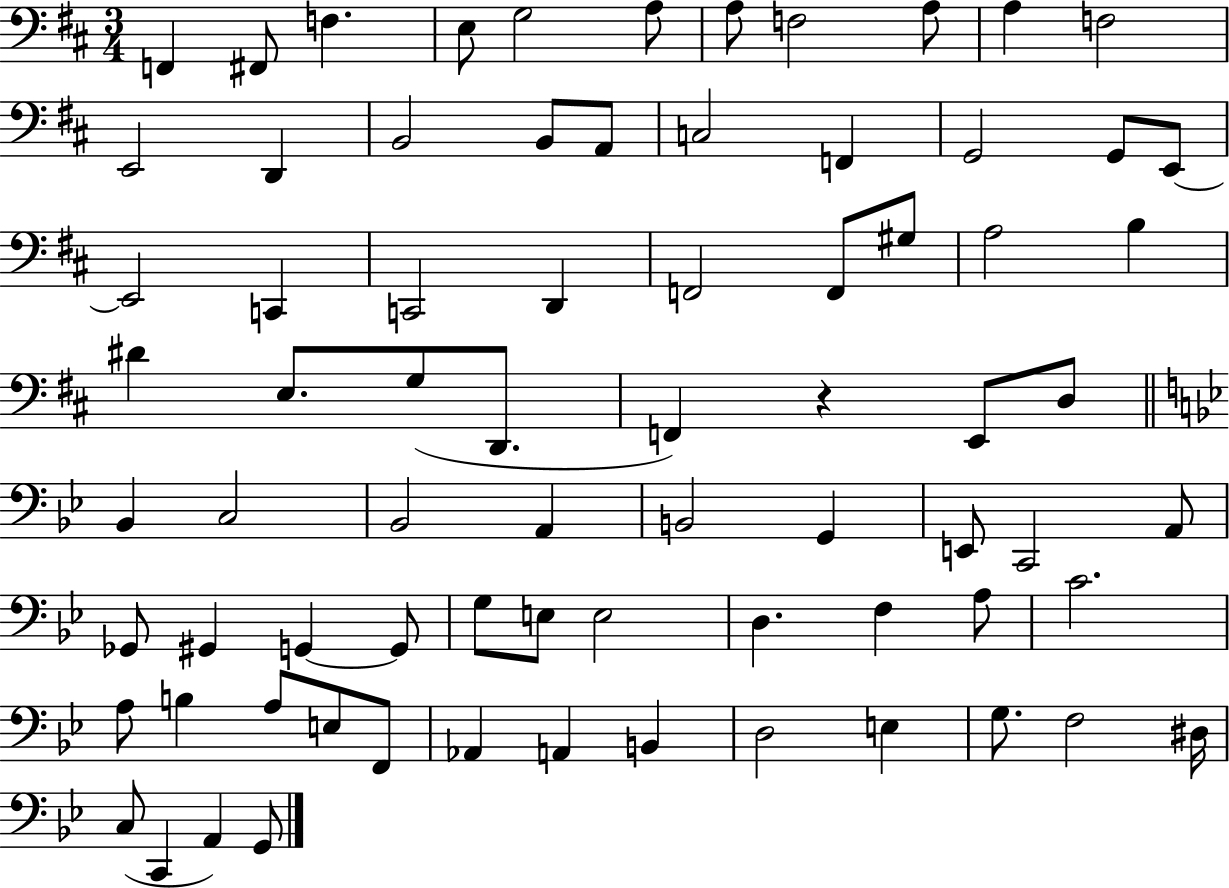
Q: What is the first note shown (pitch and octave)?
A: F2